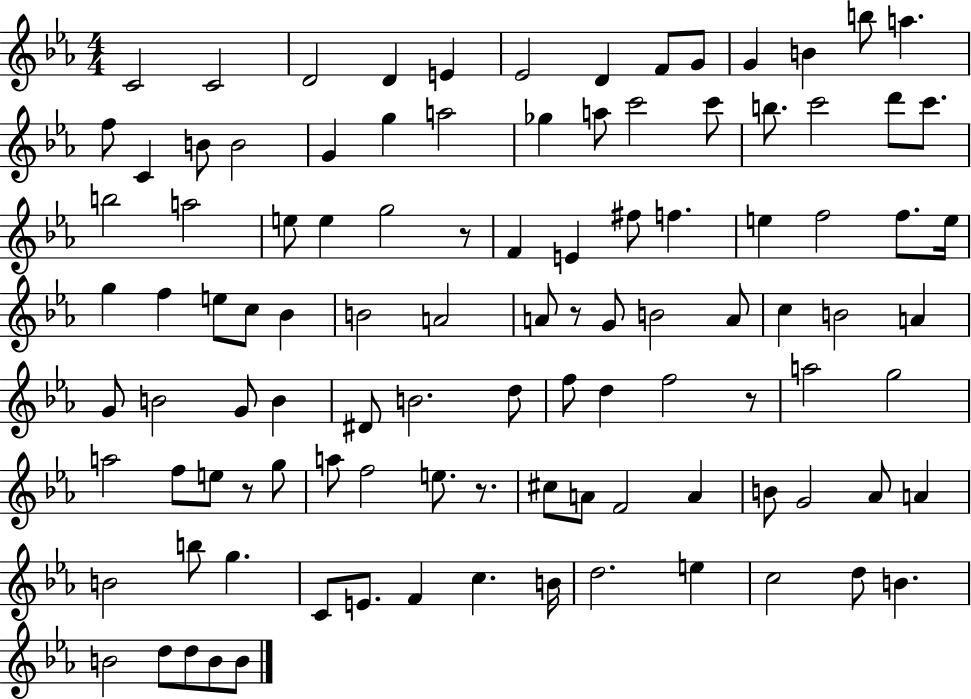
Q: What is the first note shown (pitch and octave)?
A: C4